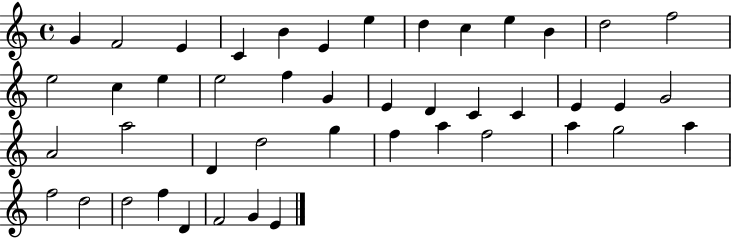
{
  \clef treble
  \time 4/4
  \defaultTimeSignature
  \key c \major
  g'4 f'2 e'4 | c'4 b'4 e'4 e''4 | d''4 c''4 e''4 b'4 | d''2 f''2 | \break e''2 c''4 e''4 | e''2 f''4 g'4 | e'4 d'4 c'4 c'4 | e'4 e'4 g'2 | \break a'2 a''2 | d'4 d''2 g''4 | f''4 a''4 f''2 | a''4 g''2 a''4 | \break f''2 d''2 | d''2 f''4 d'4 | f'2 g'4 e'4 | \bar "|."
}